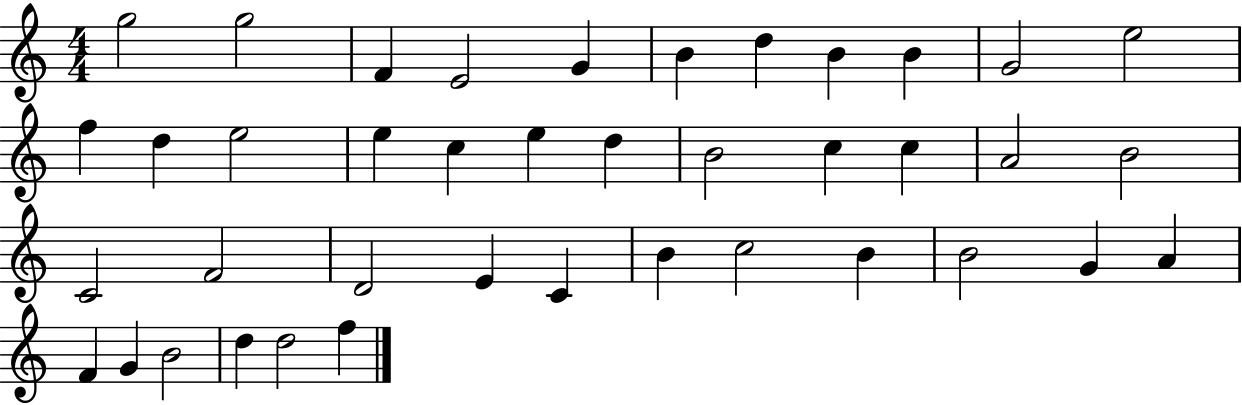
G5/h G5/h F4/q E4/h G4/q B4/q D5/q B4/q B4/q G4/h E5/h F5/q D5/q E5/h E5/q C5/q E5/q D5/q B4/h C5/q C5/q A4/h B4/h C4/h F4/h D4/h E4/q C4/q B4/q C5/h B4/q B4/h G4/q A4/q F4/q G4/q B4/h D5/q D5/h F5/q